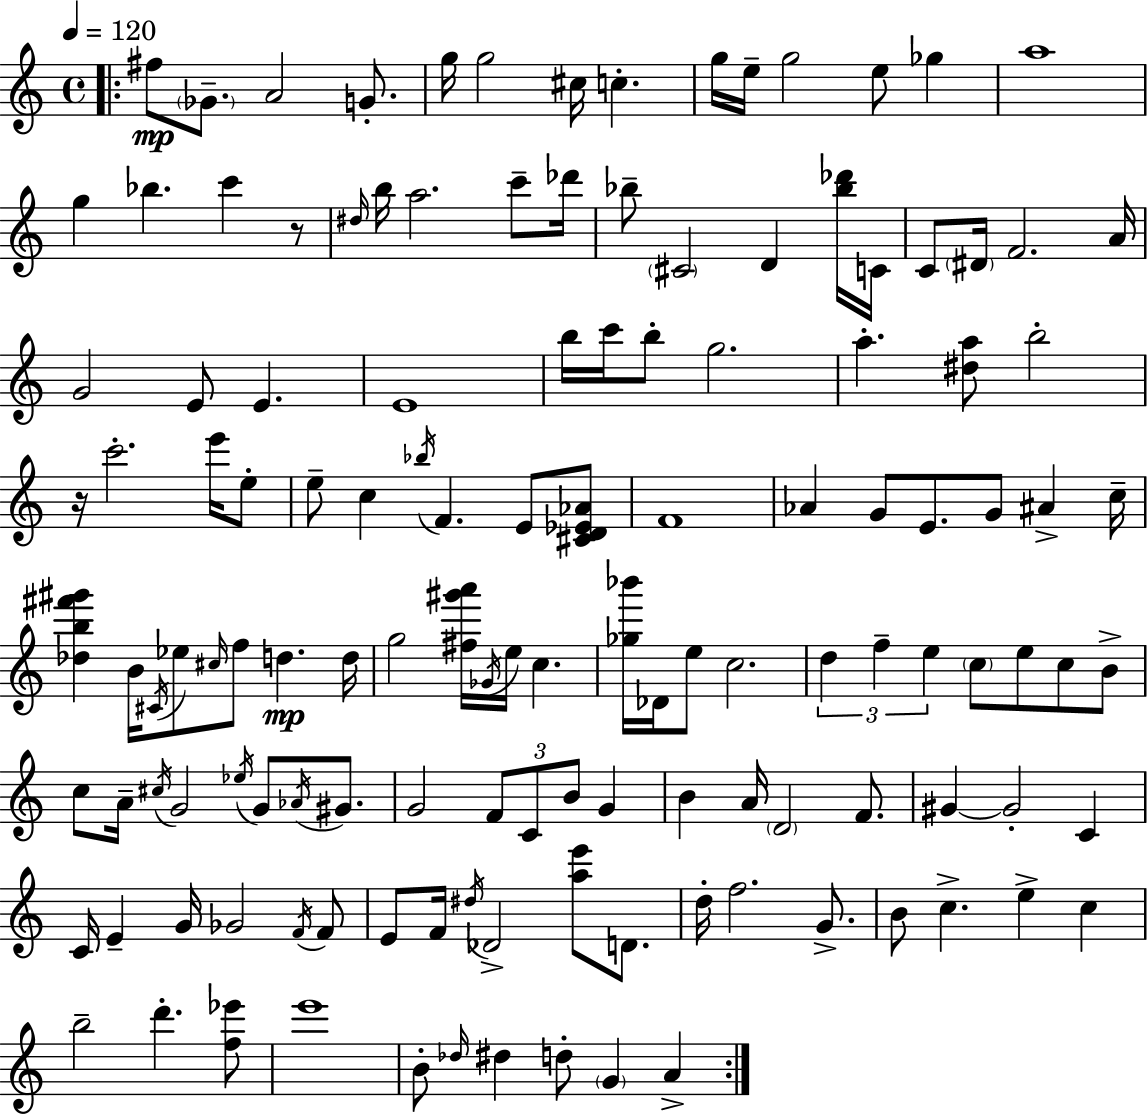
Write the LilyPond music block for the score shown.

{
  \clef treble
  \time 4/4
  \defaultTimeSignature
  \key a \minor
  \tempo 4 = 120
  \repeat volta 2 { \bar ".|:" fis''8\mp \parenthesize ges'8.-- a'2 g'8.-. | g''16 g''2 cis''16 c''4.-. | g''16 e''16-- g''2 e''8 ges''4 | a''1 | \break g''4 bes''4. c'''4 r8 | \grace { dis''16 } b''16 a''2. c'''8-- des'''16 | bes''8-- \parenthesize cis'2 d'4 <bes'' des'''>16 c'16 | c'8 \parenthesize dis'16 f'2. a'16 | \break g'2 e'8 e'4. | e'1 | b''16 c'''16 b''8-. g''2. | a''4.-. <dis'' a''>8 b''2-. | \break r16 c'''2.-. e'''16 e''8-. | e''8-- c''4 \acciaccatura { bes''16 } f'4. e'8 <cis' d' ees' aes'>8 | f'1 | aes'4 g'8 e'8. g'8 ais'4-> c''16-- | \break <des'' b'' fis''' gis'''>4 b'16 \acciaccatura { cis'16 } ees''8 \grace { cis''16 } f''8 d''4.\mp d''16 | g''2 <fis'' gis''' a'''>16 \acciaccatura { ges'16 } e''16 c''4. | <ges'' bes'''>16 des'16 e''8 c''2. | \tuplet 3/2 { d''4 f''4-- e''4 } \parenthesize c''8 e''8 c''8 b'8-> | \break c''8 a'16-- \acciaccatura { cis''16 } g'2 \acciaccatura { ees''16 } g'8 \acciaccatura { aes'16 } gis'8. | g'2 \tuplet 3/2 { f'8 c'8 b'8 } g'4 | b'4 a'16 \parenthesize d'2 f'8. | gis'4~ gis'2-. c'4 | \break c'16 e'4-- g'16 ges'2 \acciaccatura { f'16 } f'8 | e'8 f'16 \acciaccatura { dis''16 } des'2-> <a'' e'''>8 d'8. | d''16-. f''2. g'8.-> | b'8 c''4.-> e''4-> c''4 | \break b''2-- d'''4.-. <f'' ees'''>8 | e'''1 | b'8-. \grace { des''16 } dis''4 d''8-. \parenthesize g'4 a'4-> | }
}